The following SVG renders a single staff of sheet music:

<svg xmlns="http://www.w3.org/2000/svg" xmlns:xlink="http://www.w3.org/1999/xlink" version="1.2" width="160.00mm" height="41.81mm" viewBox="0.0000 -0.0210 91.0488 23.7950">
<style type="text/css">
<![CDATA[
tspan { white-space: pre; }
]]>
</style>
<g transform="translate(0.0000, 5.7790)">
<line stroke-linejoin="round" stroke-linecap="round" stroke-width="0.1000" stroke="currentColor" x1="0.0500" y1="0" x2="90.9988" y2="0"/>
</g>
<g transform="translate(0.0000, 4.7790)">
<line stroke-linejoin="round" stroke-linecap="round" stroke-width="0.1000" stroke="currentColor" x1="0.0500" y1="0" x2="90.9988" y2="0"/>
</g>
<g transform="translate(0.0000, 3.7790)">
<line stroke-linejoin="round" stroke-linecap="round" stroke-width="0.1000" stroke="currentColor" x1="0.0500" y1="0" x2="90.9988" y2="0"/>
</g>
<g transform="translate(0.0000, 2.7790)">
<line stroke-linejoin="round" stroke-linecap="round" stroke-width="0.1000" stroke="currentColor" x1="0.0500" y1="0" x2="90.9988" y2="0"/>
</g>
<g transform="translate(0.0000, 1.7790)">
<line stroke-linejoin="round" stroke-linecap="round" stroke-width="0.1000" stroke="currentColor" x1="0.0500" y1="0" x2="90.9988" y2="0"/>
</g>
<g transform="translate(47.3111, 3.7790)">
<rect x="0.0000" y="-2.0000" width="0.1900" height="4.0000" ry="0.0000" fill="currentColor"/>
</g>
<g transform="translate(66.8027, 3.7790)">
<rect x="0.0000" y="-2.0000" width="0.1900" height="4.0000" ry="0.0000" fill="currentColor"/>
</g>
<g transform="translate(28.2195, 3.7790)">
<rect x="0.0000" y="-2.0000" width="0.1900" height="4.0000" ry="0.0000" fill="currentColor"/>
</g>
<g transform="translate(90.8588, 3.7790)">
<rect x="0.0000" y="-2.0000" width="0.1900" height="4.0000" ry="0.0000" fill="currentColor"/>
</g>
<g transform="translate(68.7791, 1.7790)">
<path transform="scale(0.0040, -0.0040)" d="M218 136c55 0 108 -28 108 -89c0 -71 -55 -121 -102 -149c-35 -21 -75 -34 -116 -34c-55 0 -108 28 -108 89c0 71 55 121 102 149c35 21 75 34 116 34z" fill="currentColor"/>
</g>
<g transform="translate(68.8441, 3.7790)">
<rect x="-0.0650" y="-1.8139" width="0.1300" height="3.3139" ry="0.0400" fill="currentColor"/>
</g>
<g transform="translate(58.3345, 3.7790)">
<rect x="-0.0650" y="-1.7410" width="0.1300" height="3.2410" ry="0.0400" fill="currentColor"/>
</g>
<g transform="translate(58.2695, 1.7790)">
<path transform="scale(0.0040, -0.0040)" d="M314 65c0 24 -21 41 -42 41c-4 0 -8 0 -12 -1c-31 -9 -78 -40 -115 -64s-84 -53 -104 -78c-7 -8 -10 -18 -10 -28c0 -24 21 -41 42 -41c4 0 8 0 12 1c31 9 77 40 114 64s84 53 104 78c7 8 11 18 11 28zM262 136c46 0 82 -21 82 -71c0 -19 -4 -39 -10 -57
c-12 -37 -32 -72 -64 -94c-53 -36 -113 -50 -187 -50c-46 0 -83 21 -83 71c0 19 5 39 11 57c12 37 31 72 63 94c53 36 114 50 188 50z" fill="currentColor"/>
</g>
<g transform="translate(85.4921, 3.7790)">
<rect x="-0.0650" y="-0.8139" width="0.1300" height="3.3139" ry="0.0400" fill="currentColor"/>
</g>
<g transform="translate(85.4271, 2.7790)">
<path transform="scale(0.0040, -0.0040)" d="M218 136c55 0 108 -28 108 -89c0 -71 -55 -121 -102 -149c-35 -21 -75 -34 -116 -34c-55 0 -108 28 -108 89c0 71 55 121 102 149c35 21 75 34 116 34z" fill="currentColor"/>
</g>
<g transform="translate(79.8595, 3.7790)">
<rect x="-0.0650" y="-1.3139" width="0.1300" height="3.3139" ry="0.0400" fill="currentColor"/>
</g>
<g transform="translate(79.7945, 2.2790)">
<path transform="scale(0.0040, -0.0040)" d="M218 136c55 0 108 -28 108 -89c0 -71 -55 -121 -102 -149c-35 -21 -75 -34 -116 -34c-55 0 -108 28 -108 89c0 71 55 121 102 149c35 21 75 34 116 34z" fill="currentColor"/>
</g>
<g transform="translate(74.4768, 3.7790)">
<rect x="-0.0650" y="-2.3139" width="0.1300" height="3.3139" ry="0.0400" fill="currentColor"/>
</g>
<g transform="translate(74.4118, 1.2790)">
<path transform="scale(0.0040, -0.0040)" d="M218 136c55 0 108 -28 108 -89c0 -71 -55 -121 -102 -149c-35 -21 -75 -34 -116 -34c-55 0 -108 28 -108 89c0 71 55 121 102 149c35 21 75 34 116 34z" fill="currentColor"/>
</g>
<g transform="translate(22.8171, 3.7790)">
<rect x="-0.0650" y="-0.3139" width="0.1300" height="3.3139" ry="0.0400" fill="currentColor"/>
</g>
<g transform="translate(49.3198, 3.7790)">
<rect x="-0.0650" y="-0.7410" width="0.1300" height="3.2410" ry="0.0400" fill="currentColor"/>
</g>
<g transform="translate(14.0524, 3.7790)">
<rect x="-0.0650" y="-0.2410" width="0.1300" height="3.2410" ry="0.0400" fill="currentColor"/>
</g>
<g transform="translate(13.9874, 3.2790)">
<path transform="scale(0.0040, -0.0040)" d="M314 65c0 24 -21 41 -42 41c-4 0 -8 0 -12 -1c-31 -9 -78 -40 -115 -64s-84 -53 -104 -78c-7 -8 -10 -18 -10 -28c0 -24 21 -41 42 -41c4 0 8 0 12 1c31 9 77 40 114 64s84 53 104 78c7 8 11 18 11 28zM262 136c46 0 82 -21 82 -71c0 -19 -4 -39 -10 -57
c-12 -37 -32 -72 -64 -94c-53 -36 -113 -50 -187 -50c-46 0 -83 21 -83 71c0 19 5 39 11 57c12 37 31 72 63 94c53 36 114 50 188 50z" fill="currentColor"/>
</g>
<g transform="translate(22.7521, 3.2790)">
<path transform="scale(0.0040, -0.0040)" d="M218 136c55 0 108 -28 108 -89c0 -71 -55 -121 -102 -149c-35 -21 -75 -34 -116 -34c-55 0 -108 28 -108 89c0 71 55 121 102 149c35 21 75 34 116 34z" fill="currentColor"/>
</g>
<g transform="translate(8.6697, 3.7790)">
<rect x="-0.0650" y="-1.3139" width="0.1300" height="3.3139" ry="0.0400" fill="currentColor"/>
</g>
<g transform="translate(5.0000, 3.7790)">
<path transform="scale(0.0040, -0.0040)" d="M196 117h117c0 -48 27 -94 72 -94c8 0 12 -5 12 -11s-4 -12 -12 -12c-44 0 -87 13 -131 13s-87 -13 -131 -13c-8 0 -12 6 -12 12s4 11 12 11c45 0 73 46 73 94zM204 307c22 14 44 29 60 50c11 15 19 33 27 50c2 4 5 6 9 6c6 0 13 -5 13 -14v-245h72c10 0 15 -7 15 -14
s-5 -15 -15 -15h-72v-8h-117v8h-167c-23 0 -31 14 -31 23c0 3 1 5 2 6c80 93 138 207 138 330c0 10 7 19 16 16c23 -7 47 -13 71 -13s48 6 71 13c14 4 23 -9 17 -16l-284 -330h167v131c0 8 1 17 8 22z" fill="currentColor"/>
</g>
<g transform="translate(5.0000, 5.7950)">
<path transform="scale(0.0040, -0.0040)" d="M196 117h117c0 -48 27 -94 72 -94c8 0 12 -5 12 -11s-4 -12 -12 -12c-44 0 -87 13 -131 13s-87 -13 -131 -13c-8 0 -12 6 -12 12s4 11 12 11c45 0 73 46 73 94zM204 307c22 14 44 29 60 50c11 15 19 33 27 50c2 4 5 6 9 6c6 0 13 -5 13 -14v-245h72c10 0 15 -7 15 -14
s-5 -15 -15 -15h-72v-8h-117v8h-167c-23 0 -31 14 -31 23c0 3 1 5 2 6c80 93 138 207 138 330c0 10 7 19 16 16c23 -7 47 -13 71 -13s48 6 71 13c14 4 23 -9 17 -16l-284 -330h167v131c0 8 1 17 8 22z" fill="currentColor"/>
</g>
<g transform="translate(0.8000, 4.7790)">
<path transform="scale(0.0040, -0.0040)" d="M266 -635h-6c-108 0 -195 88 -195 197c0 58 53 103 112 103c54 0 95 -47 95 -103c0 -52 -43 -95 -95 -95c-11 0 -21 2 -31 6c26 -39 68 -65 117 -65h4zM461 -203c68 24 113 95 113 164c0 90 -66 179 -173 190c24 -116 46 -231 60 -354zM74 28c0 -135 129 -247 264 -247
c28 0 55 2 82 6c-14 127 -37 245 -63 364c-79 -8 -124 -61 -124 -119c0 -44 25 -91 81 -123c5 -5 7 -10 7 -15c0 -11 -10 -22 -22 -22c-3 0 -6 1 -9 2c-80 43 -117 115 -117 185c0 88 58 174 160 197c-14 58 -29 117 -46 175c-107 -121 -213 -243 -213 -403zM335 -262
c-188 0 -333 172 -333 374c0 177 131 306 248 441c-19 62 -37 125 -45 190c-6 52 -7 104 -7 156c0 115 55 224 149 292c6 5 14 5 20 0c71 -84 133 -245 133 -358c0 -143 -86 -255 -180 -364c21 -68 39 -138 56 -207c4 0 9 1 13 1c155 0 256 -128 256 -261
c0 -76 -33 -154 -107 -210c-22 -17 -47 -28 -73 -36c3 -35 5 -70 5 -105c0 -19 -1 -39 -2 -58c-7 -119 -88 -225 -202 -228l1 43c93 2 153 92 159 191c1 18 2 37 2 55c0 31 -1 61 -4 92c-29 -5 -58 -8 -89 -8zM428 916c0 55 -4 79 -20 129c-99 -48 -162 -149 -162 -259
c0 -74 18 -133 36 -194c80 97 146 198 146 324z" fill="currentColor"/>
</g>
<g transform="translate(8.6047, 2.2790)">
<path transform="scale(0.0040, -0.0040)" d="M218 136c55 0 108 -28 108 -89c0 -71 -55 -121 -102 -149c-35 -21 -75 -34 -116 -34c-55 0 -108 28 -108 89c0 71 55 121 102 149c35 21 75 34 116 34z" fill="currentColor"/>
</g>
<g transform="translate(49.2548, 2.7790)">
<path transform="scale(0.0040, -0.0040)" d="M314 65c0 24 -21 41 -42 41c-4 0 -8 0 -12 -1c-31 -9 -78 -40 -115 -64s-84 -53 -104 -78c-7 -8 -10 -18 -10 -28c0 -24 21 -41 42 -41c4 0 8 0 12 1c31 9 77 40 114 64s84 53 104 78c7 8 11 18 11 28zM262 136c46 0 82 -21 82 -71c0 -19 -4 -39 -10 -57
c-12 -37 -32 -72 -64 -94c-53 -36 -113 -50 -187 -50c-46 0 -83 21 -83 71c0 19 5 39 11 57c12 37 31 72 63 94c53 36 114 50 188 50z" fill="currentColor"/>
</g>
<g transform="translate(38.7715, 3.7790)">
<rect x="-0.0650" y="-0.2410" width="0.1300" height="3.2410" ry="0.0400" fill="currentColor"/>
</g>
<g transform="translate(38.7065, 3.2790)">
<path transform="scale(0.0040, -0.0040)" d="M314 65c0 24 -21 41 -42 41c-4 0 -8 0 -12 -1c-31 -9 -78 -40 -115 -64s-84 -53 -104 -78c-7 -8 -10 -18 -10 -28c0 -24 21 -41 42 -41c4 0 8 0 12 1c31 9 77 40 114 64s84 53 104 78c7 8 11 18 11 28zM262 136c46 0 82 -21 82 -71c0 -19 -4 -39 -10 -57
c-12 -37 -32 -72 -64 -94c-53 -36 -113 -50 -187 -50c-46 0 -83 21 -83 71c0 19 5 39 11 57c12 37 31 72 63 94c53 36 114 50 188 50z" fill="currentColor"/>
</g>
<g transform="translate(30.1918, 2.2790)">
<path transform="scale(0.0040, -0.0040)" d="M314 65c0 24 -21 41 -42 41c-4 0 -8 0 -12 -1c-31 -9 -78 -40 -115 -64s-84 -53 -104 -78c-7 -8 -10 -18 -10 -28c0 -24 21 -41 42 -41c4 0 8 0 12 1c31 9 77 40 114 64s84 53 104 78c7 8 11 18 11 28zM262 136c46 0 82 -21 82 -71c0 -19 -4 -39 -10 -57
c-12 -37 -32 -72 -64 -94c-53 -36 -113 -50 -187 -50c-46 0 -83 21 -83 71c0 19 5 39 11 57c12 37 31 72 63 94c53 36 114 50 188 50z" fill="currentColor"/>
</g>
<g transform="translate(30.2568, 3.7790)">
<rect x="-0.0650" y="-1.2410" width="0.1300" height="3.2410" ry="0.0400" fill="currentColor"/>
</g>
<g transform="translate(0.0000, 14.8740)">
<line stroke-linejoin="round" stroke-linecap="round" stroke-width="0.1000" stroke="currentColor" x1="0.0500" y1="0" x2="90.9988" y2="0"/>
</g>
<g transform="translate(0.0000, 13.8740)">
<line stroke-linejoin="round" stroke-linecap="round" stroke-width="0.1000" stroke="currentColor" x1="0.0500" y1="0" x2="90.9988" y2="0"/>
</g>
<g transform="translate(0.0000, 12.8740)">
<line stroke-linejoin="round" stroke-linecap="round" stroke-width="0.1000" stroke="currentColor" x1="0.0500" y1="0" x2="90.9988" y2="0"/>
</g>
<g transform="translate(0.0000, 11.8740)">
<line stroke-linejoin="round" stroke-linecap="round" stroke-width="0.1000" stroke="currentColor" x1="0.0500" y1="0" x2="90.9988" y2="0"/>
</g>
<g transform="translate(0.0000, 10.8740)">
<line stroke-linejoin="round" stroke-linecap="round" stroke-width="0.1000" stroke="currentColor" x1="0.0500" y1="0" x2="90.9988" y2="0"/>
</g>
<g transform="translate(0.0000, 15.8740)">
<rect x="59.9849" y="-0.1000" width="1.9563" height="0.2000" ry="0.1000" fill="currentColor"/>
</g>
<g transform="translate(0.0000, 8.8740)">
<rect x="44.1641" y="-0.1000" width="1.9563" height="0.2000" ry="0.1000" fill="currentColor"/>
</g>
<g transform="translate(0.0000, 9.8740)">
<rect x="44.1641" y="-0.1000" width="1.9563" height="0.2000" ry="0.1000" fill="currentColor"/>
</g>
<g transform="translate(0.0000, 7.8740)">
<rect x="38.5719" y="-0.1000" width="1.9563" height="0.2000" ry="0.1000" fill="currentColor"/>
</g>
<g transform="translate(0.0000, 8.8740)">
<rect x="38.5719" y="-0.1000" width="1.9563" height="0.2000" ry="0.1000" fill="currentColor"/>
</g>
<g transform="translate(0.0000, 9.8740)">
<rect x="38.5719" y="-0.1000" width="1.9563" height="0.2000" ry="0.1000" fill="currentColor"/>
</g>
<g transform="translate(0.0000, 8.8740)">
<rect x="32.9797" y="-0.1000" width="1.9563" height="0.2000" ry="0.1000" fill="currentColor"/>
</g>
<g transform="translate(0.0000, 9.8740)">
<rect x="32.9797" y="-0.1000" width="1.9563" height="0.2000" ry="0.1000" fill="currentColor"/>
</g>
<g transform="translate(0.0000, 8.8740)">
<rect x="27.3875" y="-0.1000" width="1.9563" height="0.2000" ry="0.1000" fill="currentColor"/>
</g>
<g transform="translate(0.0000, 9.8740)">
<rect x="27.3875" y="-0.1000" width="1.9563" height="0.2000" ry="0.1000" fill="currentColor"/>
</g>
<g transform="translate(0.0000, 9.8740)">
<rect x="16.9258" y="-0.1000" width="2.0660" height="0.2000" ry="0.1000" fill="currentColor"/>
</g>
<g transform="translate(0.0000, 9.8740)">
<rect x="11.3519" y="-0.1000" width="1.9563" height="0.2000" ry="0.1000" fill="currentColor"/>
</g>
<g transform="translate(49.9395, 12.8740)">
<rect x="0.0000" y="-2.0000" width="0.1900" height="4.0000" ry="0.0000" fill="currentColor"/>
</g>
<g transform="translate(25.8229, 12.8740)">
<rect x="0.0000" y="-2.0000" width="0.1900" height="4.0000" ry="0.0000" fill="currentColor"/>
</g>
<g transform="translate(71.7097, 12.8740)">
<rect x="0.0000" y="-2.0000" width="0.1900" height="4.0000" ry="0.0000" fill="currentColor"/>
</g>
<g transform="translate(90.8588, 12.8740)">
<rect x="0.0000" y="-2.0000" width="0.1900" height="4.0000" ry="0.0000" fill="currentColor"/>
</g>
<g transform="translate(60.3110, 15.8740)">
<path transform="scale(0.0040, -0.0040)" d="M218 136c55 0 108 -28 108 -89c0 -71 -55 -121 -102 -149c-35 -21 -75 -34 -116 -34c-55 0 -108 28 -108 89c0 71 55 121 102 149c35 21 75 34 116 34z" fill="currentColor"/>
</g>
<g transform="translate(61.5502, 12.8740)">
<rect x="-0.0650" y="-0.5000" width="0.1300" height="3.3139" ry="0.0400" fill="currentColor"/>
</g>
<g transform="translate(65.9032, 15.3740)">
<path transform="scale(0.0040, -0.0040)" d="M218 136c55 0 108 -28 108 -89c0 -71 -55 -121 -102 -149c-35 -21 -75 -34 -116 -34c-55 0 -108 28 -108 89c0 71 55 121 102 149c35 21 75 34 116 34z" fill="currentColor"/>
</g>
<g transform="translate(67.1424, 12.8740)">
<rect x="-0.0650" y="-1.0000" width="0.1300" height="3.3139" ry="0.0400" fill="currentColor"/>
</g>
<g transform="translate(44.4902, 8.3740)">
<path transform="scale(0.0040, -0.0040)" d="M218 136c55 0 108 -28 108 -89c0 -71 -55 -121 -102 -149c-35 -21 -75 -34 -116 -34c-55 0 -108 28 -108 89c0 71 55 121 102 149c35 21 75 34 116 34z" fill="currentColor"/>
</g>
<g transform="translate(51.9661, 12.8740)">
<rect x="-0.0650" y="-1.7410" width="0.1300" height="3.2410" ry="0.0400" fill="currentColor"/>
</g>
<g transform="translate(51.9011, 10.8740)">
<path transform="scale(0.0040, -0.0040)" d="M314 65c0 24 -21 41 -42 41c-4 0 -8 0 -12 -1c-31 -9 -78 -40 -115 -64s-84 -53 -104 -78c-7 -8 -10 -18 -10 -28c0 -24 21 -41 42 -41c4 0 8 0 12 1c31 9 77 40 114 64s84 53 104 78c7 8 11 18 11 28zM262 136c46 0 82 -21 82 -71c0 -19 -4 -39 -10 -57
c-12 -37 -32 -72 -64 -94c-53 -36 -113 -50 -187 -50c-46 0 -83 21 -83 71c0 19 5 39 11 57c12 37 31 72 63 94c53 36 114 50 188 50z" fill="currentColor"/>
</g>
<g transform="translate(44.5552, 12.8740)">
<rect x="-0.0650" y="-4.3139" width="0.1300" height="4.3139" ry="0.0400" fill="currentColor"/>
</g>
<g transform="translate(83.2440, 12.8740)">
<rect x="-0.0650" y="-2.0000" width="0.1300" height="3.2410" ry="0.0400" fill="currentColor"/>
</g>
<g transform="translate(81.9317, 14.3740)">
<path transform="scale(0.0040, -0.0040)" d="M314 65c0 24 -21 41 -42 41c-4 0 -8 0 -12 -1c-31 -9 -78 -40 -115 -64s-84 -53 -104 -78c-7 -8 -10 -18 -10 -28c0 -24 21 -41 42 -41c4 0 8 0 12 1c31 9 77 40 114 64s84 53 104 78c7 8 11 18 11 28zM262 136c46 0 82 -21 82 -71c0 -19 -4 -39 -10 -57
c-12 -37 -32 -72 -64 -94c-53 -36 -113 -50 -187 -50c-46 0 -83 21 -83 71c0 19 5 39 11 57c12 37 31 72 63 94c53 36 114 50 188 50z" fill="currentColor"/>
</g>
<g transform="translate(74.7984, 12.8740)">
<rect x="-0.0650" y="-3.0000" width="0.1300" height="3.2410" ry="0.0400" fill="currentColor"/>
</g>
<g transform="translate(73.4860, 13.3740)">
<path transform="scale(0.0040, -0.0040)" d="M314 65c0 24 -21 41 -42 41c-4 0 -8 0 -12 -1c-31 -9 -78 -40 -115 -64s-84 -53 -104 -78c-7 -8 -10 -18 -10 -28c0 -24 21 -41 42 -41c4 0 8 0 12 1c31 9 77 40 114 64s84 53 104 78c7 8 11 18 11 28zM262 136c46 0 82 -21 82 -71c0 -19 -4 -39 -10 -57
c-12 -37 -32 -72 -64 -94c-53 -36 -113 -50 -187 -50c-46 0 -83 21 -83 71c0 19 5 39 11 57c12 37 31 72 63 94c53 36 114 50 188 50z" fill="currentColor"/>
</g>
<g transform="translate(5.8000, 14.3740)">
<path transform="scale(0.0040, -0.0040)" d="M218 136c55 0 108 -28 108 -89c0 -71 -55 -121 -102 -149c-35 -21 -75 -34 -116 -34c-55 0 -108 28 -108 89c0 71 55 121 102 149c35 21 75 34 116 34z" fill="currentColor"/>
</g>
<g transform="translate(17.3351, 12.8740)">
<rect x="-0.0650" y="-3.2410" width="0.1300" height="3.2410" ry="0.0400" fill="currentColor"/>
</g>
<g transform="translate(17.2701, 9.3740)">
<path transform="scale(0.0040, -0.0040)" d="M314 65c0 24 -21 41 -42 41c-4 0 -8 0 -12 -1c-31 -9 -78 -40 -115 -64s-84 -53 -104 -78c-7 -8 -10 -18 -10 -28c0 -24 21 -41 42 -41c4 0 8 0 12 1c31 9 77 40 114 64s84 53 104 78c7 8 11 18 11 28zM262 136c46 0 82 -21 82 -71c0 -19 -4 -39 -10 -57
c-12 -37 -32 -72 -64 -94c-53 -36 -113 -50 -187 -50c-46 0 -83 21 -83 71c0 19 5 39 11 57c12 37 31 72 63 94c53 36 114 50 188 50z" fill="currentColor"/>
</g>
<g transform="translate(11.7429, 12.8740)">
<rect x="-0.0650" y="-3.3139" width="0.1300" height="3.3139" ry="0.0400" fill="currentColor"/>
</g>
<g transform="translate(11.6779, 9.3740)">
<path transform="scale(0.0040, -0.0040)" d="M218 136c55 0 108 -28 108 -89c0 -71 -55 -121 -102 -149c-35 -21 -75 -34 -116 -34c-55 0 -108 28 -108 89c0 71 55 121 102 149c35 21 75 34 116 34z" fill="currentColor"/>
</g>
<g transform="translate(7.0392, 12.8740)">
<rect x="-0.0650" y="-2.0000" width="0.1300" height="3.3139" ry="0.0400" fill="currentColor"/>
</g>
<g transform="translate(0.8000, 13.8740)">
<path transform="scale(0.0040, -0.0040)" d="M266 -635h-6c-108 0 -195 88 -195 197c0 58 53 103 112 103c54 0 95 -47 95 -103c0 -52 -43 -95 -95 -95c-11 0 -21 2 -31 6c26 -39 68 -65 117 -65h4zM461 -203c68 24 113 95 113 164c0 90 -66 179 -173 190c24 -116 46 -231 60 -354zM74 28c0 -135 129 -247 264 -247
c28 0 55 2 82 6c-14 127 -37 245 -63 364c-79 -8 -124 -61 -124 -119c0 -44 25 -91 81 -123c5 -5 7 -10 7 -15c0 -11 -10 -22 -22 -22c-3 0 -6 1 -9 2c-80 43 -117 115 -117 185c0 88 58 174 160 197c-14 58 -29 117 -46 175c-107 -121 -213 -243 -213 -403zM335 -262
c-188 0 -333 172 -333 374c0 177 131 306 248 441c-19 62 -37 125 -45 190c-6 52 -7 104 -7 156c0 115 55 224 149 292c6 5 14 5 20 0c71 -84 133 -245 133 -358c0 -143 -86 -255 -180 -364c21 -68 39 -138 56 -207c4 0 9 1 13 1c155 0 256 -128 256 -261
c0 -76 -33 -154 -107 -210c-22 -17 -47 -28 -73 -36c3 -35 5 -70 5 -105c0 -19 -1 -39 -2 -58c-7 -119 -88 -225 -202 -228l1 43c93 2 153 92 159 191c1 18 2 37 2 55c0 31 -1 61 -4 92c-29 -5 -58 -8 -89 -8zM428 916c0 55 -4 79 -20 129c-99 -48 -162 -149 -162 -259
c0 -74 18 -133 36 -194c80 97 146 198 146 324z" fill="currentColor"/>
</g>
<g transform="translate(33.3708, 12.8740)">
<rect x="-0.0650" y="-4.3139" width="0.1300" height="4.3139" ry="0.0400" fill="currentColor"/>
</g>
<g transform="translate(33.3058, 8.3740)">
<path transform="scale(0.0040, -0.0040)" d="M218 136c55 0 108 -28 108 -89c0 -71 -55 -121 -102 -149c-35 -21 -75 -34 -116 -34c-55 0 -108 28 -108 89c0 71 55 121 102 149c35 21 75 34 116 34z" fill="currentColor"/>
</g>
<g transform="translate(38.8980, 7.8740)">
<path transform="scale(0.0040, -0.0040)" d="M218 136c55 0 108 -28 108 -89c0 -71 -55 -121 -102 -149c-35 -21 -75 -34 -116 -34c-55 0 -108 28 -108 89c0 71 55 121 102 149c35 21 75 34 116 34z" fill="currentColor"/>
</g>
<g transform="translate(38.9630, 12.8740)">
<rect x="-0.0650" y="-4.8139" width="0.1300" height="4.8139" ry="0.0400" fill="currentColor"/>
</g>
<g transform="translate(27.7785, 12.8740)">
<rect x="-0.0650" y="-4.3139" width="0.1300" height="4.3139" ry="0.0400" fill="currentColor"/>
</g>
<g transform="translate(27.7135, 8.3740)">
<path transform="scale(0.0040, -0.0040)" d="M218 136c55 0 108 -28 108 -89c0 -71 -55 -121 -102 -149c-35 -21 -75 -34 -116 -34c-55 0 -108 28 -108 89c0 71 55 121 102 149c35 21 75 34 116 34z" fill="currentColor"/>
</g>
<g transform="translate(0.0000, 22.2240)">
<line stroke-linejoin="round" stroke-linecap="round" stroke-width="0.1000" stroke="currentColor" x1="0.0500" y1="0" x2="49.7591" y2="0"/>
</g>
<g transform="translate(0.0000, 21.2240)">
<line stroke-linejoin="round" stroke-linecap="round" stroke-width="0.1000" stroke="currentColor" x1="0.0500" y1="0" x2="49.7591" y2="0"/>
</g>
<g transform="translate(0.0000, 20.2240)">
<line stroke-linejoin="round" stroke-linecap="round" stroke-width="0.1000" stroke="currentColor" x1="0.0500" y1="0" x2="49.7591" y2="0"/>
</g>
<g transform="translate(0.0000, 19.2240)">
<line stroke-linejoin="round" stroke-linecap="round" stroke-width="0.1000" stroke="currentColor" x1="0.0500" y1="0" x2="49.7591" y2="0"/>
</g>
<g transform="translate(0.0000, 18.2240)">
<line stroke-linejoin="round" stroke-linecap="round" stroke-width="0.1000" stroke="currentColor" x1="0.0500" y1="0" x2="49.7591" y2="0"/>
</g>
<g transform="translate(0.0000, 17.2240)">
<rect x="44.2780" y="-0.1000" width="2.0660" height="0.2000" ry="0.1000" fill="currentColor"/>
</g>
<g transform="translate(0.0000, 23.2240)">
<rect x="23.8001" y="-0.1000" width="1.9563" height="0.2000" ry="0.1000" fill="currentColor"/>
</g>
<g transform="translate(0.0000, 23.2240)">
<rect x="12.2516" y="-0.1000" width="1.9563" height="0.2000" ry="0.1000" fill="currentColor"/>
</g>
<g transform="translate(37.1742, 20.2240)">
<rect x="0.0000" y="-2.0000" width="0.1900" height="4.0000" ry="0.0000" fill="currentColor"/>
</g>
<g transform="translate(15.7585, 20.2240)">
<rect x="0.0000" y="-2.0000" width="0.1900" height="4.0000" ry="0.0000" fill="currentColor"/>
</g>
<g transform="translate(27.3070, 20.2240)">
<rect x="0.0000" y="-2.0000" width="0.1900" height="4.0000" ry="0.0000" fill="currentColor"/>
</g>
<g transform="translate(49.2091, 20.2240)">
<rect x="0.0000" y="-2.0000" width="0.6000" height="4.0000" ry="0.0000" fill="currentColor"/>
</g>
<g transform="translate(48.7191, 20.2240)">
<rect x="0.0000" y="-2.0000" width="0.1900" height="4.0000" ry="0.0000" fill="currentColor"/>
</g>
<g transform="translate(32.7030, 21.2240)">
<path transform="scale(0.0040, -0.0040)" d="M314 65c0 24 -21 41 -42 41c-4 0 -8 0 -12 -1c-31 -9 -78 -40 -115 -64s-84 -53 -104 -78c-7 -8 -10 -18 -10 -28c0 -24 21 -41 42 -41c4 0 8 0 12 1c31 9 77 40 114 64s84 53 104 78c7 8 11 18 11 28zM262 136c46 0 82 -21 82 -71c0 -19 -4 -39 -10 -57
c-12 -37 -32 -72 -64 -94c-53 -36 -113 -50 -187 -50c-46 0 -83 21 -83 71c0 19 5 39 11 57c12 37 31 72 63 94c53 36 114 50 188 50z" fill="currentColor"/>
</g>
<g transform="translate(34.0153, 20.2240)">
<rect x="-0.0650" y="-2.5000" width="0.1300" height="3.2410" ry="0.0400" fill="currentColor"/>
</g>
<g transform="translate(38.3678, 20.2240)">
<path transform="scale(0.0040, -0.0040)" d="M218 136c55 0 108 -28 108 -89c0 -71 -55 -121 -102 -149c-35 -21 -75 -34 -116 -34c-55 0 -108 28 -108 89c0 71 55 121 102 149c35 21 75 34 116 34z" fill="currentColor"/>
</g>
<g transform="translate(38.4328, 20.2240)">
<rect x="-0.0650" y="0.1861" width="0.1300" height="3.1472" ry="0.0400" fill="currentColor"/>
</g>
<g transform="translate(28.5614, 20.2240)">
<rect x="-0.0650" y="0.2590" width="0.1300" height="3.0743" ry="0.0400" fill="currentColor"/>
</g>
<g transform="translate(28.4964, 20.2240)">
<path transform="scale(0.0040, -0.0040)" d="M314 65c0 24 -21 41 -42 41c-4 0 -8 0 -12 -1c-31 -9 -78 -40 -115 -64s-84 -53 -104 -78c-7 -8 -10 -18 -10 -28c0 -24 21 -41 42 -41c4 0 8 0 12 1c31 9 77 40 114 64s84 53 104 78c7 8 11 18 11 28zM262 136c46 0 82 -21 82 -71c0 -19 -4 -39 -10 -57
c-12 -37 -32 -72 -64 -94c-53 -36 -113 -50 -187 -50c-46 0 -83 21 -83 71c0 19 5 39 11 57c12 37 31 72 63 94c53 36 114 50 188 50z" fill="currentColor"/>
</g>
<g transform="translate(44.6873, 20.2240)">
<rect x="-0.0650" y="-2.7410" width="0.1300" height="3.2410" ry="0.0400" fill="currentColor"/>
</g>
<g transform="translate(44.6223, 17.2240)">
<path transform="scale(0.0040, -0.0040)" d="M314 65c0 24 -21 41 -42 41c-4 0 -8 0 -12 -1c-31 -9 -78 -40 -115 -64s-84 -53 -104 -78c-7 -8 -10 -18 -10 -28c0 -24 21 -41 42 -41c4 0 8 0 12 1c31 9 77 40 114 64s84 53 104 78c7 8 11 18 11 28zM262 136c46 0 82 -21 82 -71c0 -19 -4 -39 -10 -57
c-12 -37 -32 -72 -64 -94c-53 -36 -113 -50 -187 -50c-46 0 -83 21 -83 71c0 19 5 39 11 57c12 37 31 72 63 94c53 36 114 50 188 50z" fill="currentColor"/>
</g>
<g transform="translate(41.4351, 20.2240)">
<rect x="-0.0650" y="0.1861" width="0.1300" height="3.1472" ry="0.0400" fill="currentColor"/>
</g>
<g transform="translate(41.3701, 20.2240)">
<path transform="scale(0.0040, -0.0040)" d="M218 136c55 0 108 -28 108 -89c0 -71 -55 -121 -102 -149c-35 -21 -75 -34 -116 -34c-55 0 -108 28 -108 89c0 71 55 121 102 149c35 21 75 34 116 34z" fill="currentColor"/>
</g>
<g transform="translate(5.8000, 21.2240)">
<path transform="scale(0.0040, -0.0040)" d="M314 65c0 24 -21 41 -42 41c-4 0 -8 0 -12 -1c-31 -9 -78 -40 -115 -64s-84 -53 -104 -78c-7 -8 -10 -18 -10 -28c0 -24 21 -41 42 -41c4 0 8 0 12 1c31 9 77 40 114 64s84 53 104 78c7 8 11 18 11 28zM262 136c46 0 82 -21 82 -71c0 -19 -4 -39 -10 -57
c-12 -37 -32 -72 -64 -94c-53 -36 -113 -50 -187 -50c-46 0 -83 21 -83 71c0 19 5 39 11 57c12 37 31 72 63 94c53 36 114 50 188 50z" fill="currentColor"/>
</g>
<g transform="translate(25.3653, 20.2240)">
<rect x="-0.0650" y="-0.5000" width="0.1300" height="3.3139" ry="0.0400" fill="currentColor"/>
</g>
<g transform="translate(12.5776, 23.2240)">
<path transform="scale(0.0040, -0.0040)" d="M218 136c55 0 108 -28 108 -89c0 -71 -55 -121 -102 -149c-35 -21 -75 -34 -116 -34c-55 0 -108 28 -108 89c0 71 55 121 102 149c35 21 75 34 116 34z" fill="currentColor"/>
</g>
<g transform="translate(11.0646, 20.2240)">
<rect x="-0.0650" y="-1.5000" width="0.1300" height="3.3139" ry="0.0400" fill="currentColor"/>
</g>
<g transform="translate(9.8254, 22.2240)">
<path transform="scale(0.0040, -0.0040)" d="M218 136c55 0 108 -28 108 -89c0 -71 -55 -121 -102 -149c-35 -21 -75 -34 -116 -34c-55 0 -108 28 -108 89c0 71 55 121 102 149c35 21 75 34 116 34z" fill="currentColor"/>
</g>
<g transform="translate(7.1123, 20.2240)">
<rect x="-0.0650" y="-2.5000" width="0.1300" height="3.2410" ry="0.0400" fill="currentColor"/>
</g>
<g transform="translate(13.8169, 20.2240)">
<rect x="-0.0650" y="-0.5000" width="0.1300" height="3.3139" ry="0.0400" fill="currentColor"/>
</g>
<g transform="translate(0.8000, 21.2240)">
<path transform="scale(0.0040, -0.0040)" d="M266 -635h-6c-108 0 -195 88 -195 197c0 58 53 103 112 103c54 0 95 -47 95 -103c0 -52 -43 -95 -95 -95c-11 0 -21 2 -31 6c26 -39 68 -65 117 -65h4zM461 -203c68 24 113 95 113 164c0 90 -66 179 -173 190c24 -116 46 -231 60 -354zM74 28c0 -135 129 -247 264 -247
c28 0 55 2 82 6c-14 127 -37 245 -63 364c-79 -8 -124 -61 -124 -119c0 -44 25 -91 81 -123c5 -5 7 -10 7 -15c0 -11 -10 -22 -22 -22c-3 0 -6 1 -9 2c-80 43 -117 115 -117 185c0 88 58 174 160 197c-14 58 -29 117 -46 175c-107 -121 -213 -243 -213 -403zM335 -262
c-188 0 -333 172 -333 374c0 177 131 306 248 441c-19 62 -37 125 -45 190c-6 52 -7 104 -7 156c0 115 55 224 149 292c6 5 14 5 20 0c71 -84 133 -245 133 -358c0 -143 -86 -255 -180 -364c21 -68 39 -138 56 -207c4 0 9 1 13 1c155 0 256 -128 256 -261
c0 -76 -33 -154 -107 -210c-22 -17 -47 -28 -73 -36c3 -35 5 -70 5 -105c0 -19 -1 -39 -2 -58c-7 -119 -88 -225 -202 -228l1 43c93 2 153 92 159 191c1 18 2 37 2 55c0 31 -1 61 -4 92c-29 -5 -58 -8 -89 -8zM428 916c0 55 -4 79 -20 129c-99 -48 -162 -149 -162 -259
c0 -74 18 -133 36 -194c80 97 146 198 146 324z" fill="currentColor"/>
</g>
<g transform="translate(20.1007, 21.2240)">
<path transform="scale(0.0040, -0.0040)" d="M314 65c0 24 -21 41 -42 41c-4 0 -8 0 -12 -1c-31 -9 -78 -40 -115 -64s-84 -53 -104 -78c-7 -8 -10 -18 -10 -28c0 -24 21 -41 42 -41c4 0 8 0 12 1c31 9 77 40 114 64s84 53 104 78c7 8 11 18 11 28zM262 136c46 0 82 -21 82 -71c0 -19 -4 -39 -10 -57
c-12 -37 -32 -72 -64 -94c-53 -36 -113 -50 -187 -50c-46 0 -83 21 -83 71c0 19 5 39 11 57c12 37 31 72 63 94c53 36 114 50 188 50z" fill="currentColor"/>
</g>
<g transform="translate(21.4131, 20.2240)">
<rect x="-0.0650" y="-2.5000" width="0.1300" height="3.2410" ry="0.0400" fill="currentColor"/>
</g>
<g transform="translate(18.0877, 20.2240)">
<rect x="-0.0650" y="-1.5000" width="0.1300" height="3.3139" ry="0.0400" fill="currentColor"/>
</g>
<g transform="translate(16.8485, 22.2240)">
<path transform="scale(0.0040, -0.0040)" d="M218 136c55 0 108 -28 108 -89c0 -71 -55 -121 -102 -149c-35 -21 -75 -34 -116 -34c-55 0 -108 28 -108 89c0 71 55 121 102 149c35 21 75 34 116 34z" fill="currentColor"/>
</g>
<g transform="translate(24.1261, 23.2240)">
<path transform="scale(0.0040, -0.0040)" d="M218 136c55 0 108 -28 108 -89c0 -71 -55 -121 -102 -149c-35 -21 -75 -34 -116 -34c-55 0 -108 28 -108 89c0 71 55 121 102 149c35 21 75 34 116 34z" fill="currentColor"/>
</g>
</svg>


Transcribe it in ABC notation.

X:1
T:
M:4/4
L:1/8
K:C
e2 c4 c2 | e4 c4 | d4 f4 | f2 g2 e2 d2 |
F2 b2 b4 | d'2 d'2 e'2 d'2 | f4 C2 D2 | A4 F4 |
G4 E2 C2 | E2 G4 C2 | B4 G4 | B2 B2 a4 |]